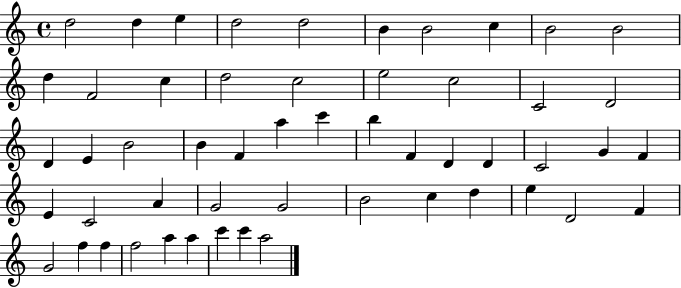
X:1
T:
M:C
L:1/8
K:C
d4 d2 e2 | d4 d4 | B2 B4 c2 | B4 B4 |
d2 F4 c2 | d4 c4 | e4 c4 | C4 D4 |
D2 E2 B4 | B2 F2 a2 c'2 | b2 F2 D2 D2 | C4 G2 F2 |
E2 C4 A2 | G4 G4 | B4 c2 d2 | e2 D4 F2 |
G4 f2 f2 | f4 a2 a2 | c'2 c'2 a4 |]